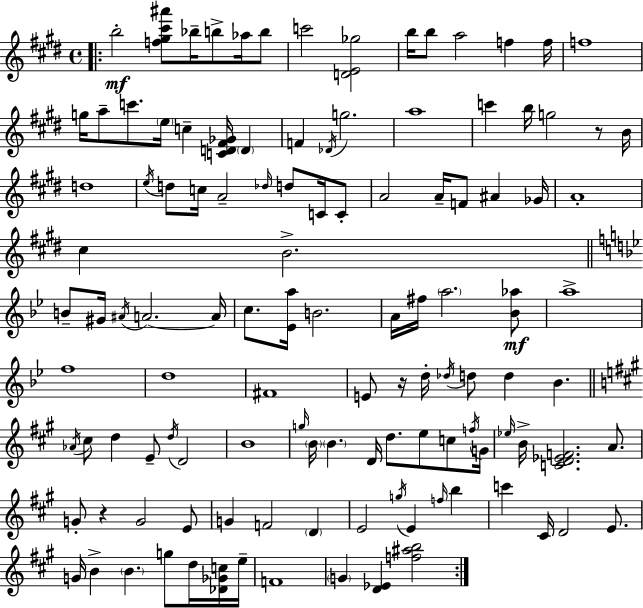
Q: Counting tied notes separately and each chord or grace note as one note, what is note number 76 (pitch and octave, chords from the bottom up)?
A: G5